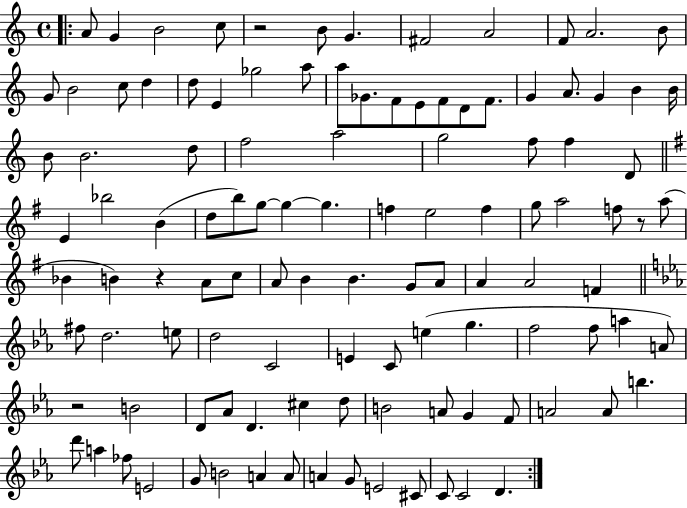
{
  \clef treble
  \time 4/4
  \defaultTimeSignature
  \key c \major
  \repeat volta 2 { \bar ".|:" a'8 g'4 b'2 c''8 | r2 b'8 g'4. | fis'2 a'2 | f'8 a'2. b'8 | \break g'8 b'2 c''8 d''4 | d''8 e'4 ges''2 a''8 | a''8 ges'8. f'8 e'8 f'8 d'8 f'8. | g'4 a'8. g'4 b'4 b'16 | \break b'8 b'2. d''8 | f''2 a''2 | g''2 f''8 f''4 d'8 | \bar "||" \break \key g \major e'4 bes''2 b'4( | d''8 b''8) g''8~ g''4~ g''4. | f''4 e''2 f''4 | g''8 a''2 f''8 r8 a''8( | \break bes'4 b'4) r4 a'8 c''8 | a'8 b'4 b'4. g'8 a'8 | a'4 a'2 f'4 | \bar "||" \break \key ees \major fis''8 d''2. e''8 | d''2 c'2 | e'4 c'8 e''4( g''4. | f''2 f''8 a''4 a'8) | \break r2 b'2 | d'8 aes'8 d'4. cis''4 d''8 | b'2 a'8 g'4 f'8 | a'2 a'8 b''4. | \break d'''8 a''4 fes''8 e'2 | g'8 b'2 a'4 a'8 | a'4 g'8 e'2 cis'8 | c'8 c'2 d'4. | \break }
}